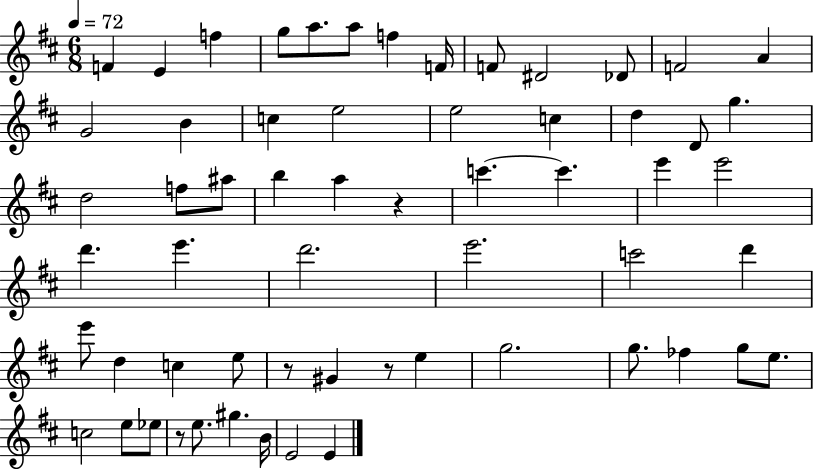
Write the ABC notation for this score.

X:1
T:
M:6/8
L:1/8
Q:1/4=72
K:D
=F2 E2 =f2 | g a3/2 a =f2 =F/2 | =F ^D4 _D | =F4 A2 |
G4 B2 | =c2 e4 | e4 =c2 | d2 D g3 |
d4 =f ^a | b2 a2 z2 | =c'3- =c'3 | e'2 e'4 |
d'3 e'3 | d'6 | e'6 | =c'4 d'2 |
e' d2 =c2 e | z ^G2 z e2 | g6 | g3/2 _f2 g e3/2 |
=c4 e _e | z e3/2 ^g3 B/2 | E4 E2 |]